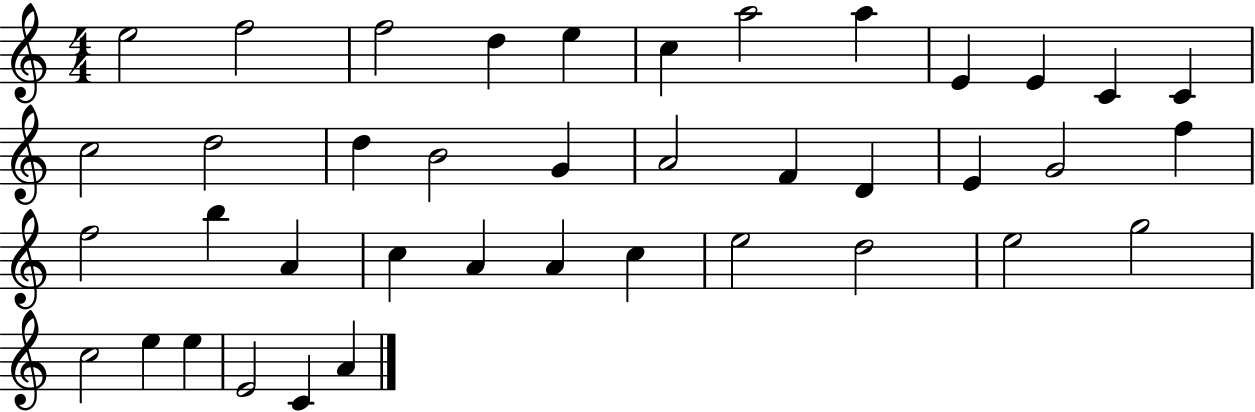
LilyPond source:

{
  \clef treble
  \numericTimeSignature
  \time 4/4
  \key c \major
  e''2 f''2 | f''2 d''4 e''4 | c''4 a''2 a''4 | e'4 e'4 c'4 c'4 | \break c''2 d''2 | d''4 b'2 g'4 | a'2 f'4 d'4 | e'4 g'2 f''4 | \break f''2 b''4 a'4 | c''4 a'4 a'4 c''4 | e''2 d''2 | e''2 g''2 | \break c''2 e''4 e''4 | e'2 c'4 a'4 | \bar "|."
}